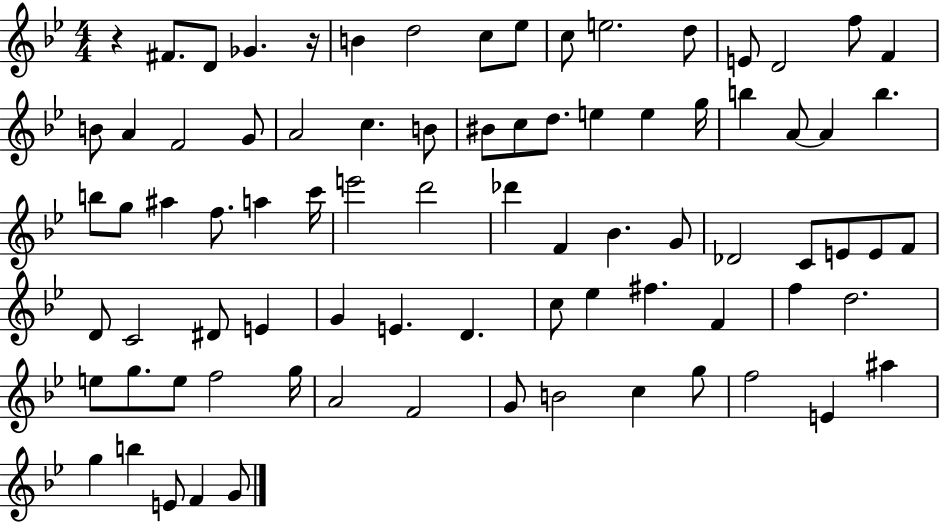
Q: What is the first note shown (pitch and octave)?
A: F#4